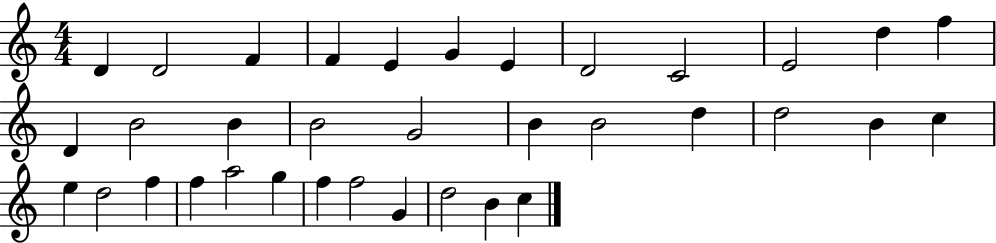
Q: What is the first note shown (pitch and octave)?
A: D4